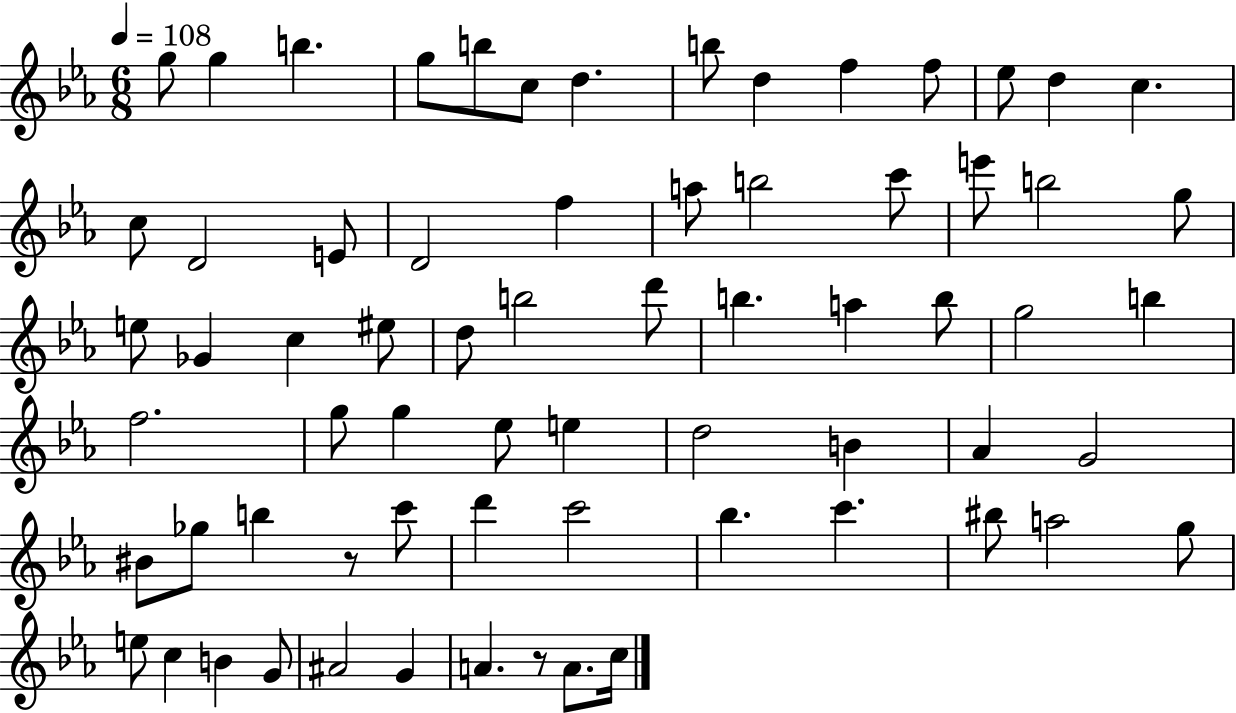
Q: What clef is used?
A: treble